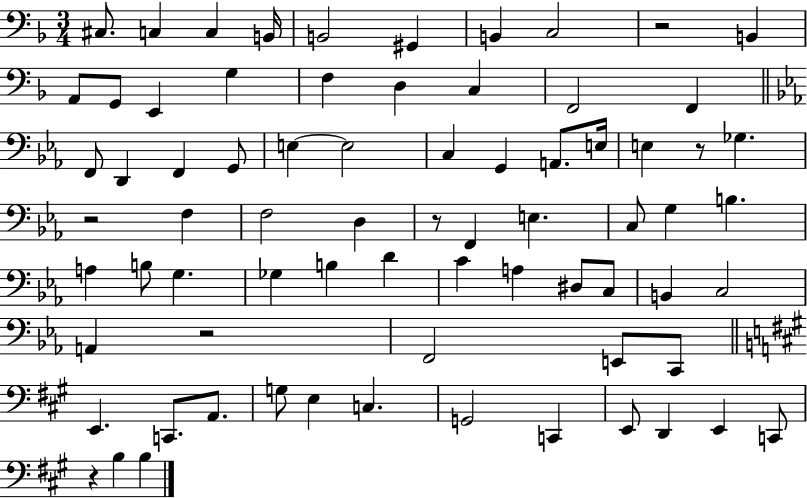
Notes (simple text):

C#3/e. C3/q C3/q B2/s B2/h G#2/q B2/q C3/h R/h B2/q A2/e G2/e E2/q G3/q F3/q D3/q C3/q F2/h F2/q F2/e D2/q F2/q G2/e E3/q E3/h C3/q G2/q A2/e. E3/s E3/q R/e Gb3/q. R/h F3/q F3/h D3/q R/e F2/q E3/q. C3/e G3/q B3/q. A3/q B3/e G3/q. Gb3/q B3/q D4/q C4/q A3/q D#3/e C3/e B2/q C3/h A2/q R/h F2/h E2/e C2/e E2/q. C2/e. A2/e. G3/e E3/q C3/q. G2/h C2/q E2/e D2/q E2/q C2/e R/q B3/q B3/q